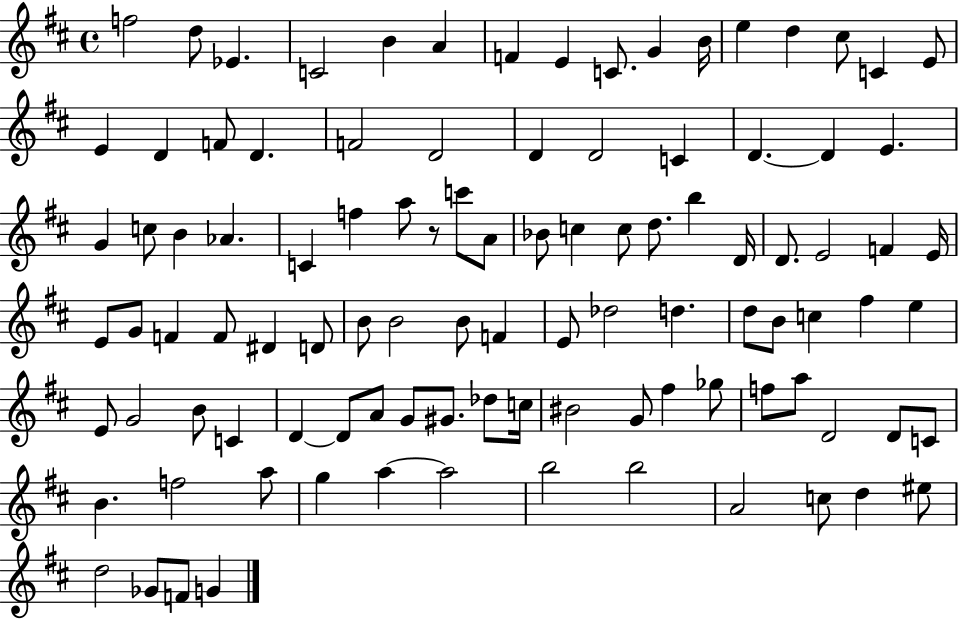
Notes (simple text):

F5/h D5/e Eb4/q. C4/h B4/q A4/q F4/q E4/q C4/e. G4/q B4/s E5/q D5/q C#5/e C4/q E4/e E4/q D4/q F4/e D4/q. F4/h D4/h D4/q D4/h C4/q D4/q. D4/q E4/q. G4/q C5/e B4/q Ab4/q. C4/q F5/q A5/e R/e C6/e A4/e Bb4/e C5/q C5/e D5/e. B5/q D4/s D4/e. E4/h F4/q E4/s E4/e G4/e F4/q F4/e D#4/q D4/e B4/e B4/h B4/e F4/q E4/e Db5/h D5/q. D5/e B4/e C5/q F#5/q E5/q E4/e G4/h B4/e C4/q D4/q D4/e A4/e G4/e G#4/e. Db5/e C5/s B#4/h G4/e F#5/q Gb5/e F5/e A5/e D4/h D4/e C4/e B4/q. F5/h A5/e G5/q A5/q A5/h B5/h B5/h A4/h C5/e D5/q E#5/e D5/h Gb4/e F4/e G4/q